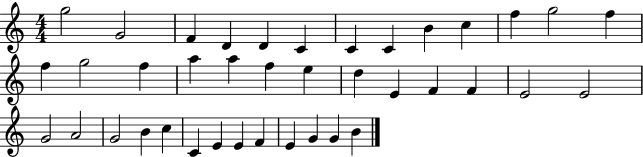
{
  \clef treble
  \numericTimeSignature
  \time 4/4
  \key c \major
  g''2 g'2 | f'4 d'4 d'4 c'4 | c'4 c'4 b'4 c''4 | f''4 g''2 f''4 | \break f''4 g''2 f''4 | a''4 a''4 f''4 e''4 | d''4 e'4 f'4 f'4 | e'2 e'2 | \break g'2 a'2 | g'2 b'4 c''4 | c'4 e'4 e'4 f'4 | e'4 g'4 g'4 b'4 | \break \bar "|."
}